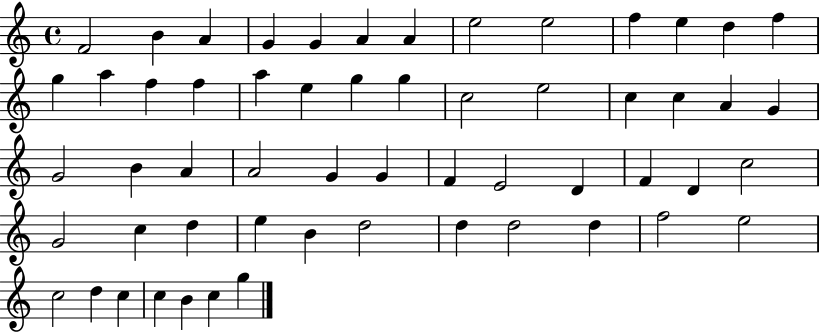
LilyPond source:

{
  \clef treble
  \time 4/4
  \defaultTimeSignature
  \key c \major
  f'2 b'4 a'4 | g'4 g'4 a'4 a'4 | e''2 e''2 | f''4 e''4 d''4 f''4 | \break g''4 a''4 f''4 f''4 | a''4 e''4 g''4 g''4 | c''2 e''2 | c''4 c''4 a'4 g'4 | \break g'2 b'4 a'4 | a'2 g'4 g'4 | f'4 e'2 d'4 | f'4 d'4 c''2 | \break g'2 c''4 d''4 | e''4 b'4 d''2 | d''4 d''2 d''4 | f''2 e''2 | \break c''2 d''4 c''4 | c''4 b'4 c''4 g''4 | \bar "|."
}